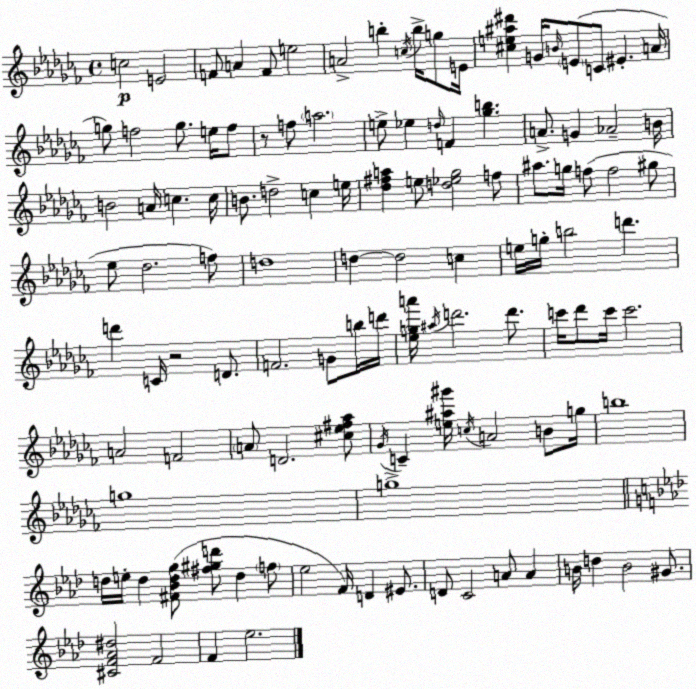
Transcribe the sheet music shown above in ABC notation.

X:1
T:
M:C
L:1/8
K:Abm
!p!=c4 =E4 | =F =A2 =F =e4 | !accent!=A4 .=b2 {/=c/2} !accent!=b/2 =g =E/2 | [^c=e^a^d']2 =G/2 {=B/2} (=E =C .^E3 =A/2 |
=g) =f4 =g3/2 =e/2 =f | z =f =a6 | !accent!=e _e2 {=d/2} =F2 [g=b]3 | !accent!=A3/2 =G2 !tenuto!_A4 =B/2 |
=B4 =A/2 =c3 =c/2 | =B3/2 !accent!=d4 =c2 =e/2 | [d^f=a]2 =e [=d_eg]4 =f | ^a3/2 =g/2 (=f =f4 ^g |
e d6 =f) | =d8 | =d2- =d4 =c2 | =e/2 .=g/2 =b4 =d'3 |
=d'2 =C/2 z4 =D3/2 | =F6 =G =b/2 =d'/2 | [e=g=a']/2 {/^a/2} =d'6 =d'3/2 | =c'/2 d' =c'/2 =c'6 |
=A4 =F4 | =A =D6 [^ce^f_a] | {/G/2} !tenuto!=C2 [=e^a^g']/2 {/=c/2} =A4 =B =g/2 | =b8 |
=g8 | !accent!=g8 ||
K:Fm
=d/2 .=e/2 =d2 ([^FB=dg] [^f^g=d'] =d2 =f | e4 F/2) =D2 ^E3/2 | =D C4 =A =A2 | =B/2 =d2 =B4 ^G3/2 |
[^CFA^d]4 F4 | F2 e6 |]